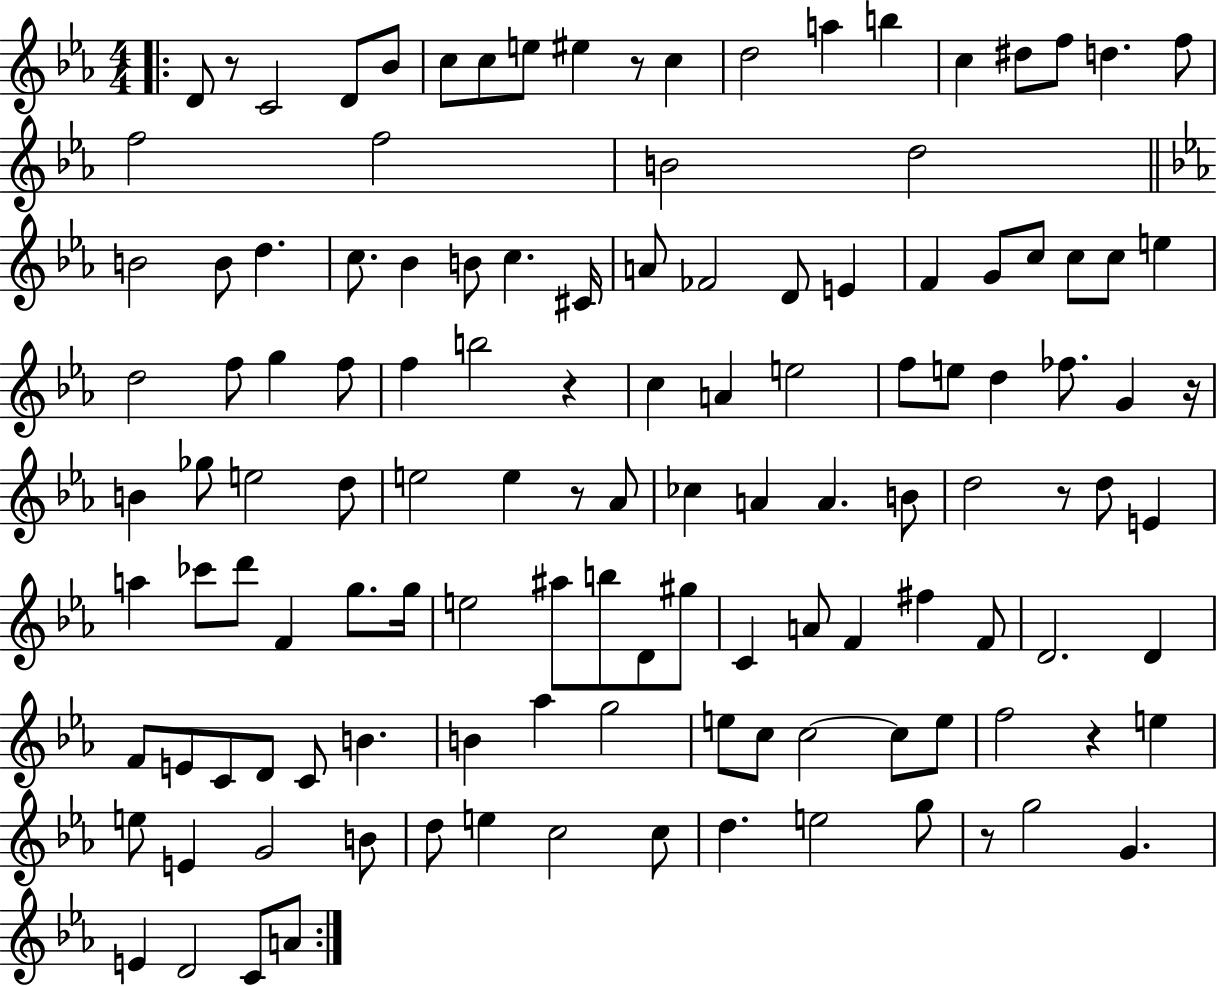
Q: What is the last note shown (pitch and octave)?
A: A4